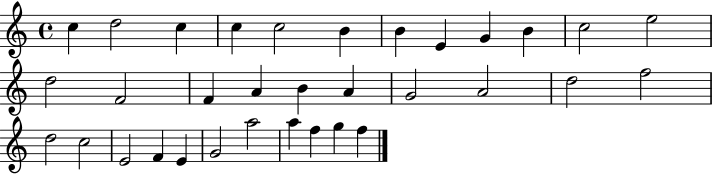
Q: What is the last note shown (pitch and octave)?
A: F5